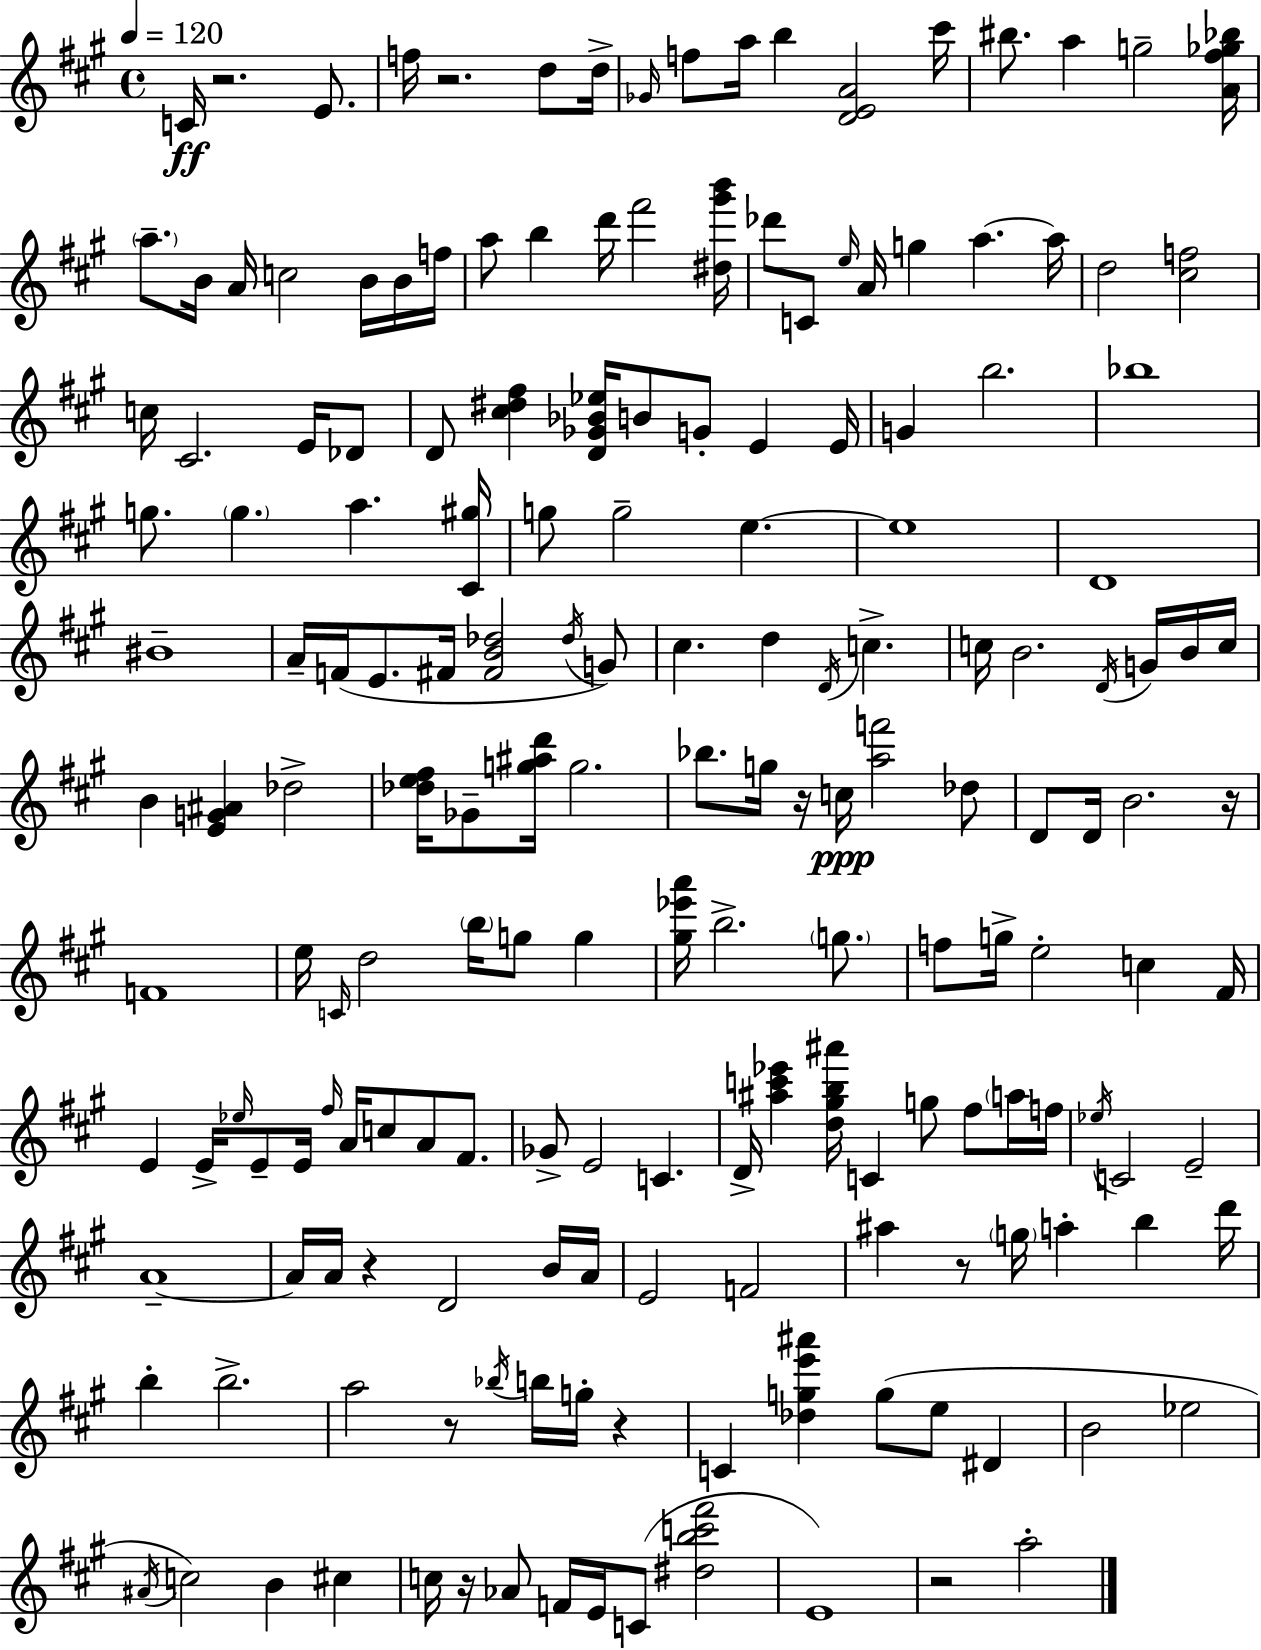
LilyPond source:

{
  \clef treble
  \time 4/4
  \defaultTimeSignature
  \key a \major
  \tempo 4 = 120
  c'16\ff r2. e'8. | f''16 r2. d''8 d''16-> | \grace { ges'16 } f''8 a''16 b''4 <d' e' a'>2 cis'''16 | bis''8. a''4 g''2-- <a' fis'' ges'' bes''>16 | \break \parenthesize a''8.-- b'16 a'16 c''2 b'16 b'16 f''16 | a''8 b''4 d'''16 fis'''2 <dis'' gis''' b'''>16 | des'''8 c'8 \grace { e''16 } a'16 g''4 a''4.~ a''16 | d''2 <cis'' f''>2 | \break c''16 cis'2. e'16 des'8 | d'8 <cis'' dis'' fis''>4 <d' ges' bes' ees''>16 b'8 g'8-. e'4 e'16 | g'4 b''2. | bes''1 | \break g''8. \parenthesize g''4. a''4. <cis' gis''>16 | g''8 g''2-- e''4.~ | e''1 | d'1 | \break bis'1-- | a'16-- f'16( e'8. fis'16 <fis' b' des''>2 \acciaccatura { des''16 }) g'8 | cis''4. d''4 \acciaccatura { d'16 } c''4.-> | c''16 b'2. \acciaccatura { d'16 } g'16 b'16 c''16 | \break b'4 <e' g' ais'>4 des''2-> | <des'' e'' fis''>16 ges'8-- <g'' ais'' d'''>16 g''2. | bes''8. g''16 r16 c''16\ppp <a'' f'''>2 des''8 | d'8 d'16 b'2. r16 | \break f'1 | e''16 \grace { c'16 } d''2 \parenthesize b''16 g''8 g''4 | <gis'' ees''' a'''>16 b''2.-> \parenthesize g''8. | f''8 g''16-> e''2-. c''4 fis'16 | \break e'4 e'16-> \grace { ees''16 } e'8-- e'16 \grace { fis''16 } a'16 c''8 a'8 fis'8. | ges'8-> e'2 c'4. | d'16-> <ais'' c''' ees'''>4 <d'' gis'' b'' ais'''>16 c'4 g''8 fis''8 \parenthesize a''16 f''16 | \acciaccatura { ees''16 } c'2 e'2-- | \break a'1--~ | a'16 a'16 r4 d'2 b'16 a'16 | e'2 f'2 | ais''4 r8 \parenthesize g''16 a''4-. b''4 d'''16 | \break b''4-. b''2.-> | a''2 r8 \acciaccatura { bes''16 } b''16 g''16-. r4 | c'4 <des'' g'' e''' ais'''>4 g''8( e''8 dis'4 | b'2 ees''2 | \break \acciaccatura { ais'16 }) c''2 b'4 cis''4 | c''16 r16 aes'8 f'16 e'16 c'8( <dis'' b'' c''' fis'''>2 | e'1) | r2 a''2-. | \break \bar "|."
}